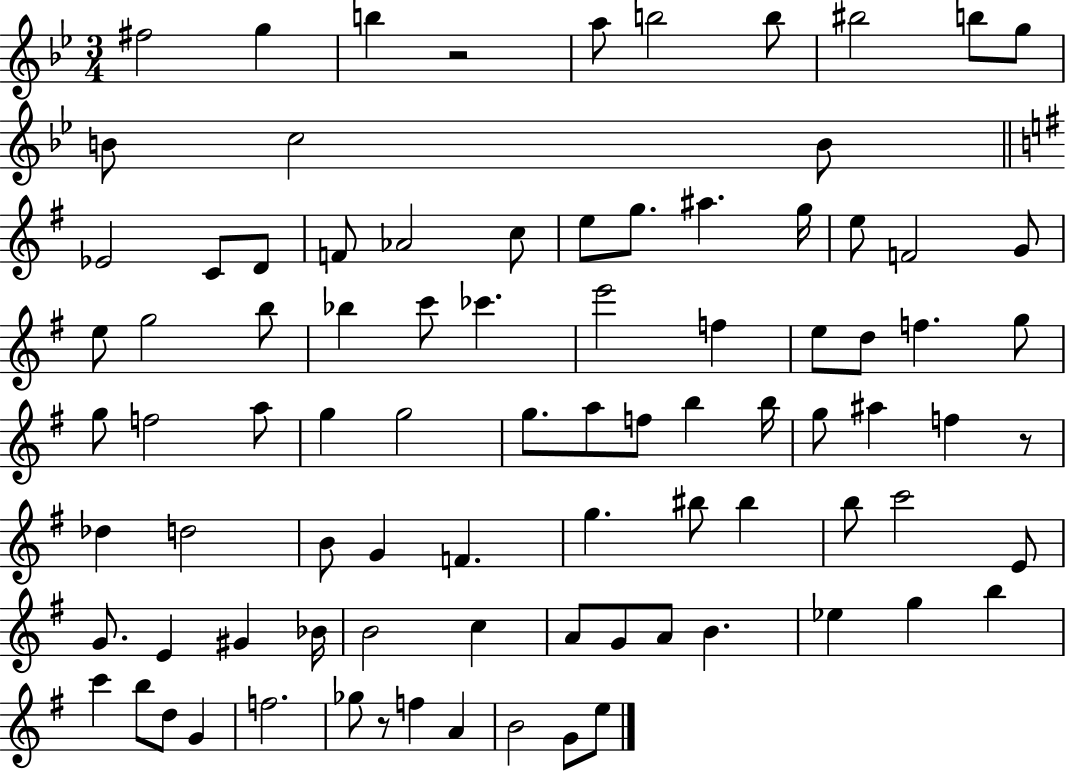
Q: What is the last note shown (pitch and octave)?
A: E5